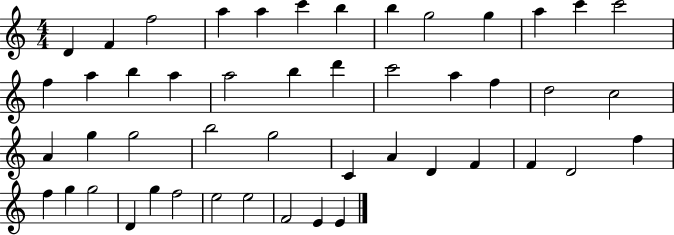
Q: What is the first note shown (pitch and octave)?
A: D4